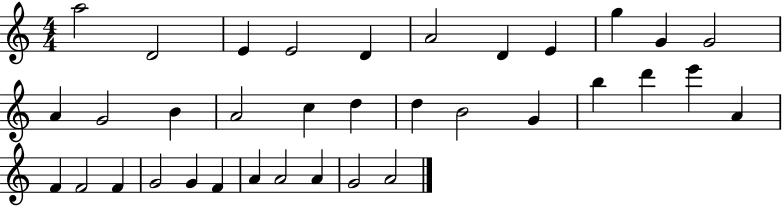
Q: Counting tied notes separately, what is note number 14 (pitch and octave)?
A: B4